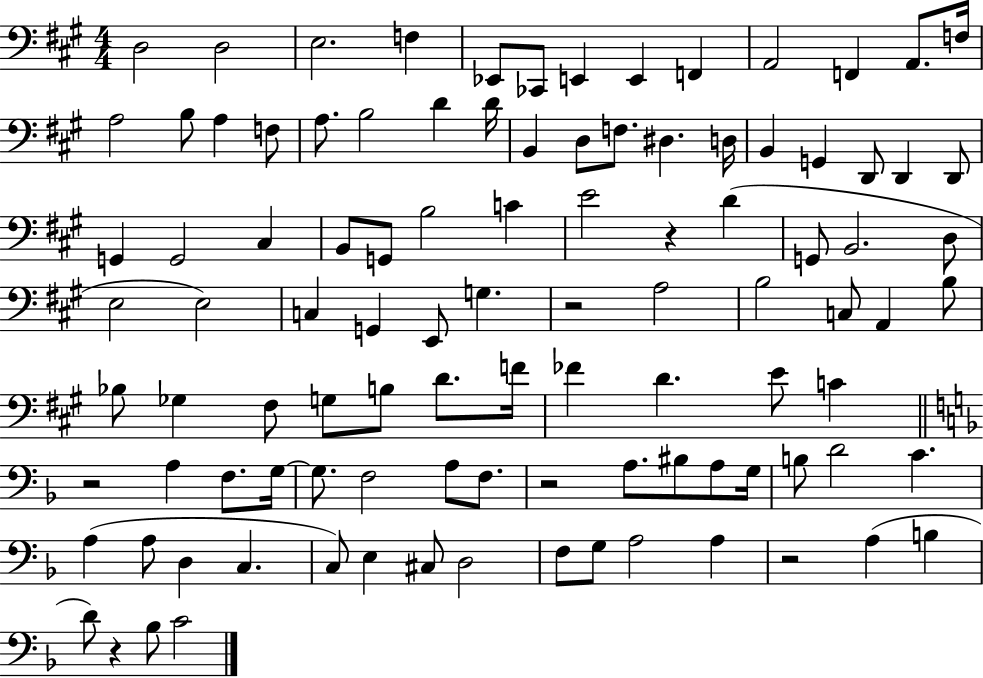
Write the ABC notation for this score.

X:1
T:
M:4/4
L:1/8
K:A clef=bass
D,4 D,4 | E,6 =F,2 | _E,, _C,, =E,,2 =E,,2 =F,,2 | A,,4 =F,,2 A,,3/2 =F,/2 |
A,4 B, A,2 =F, | A,3/2 B,4 D2 D/2 | B,,2 D, =F,3/2 ^D,3 =D,/2 | B,,2 =G,,2 D,, D,,2 D,, |
=G,,2 =G,,4 C,2 | B,, =G,, B,4 =C2 | E4 z2 (D2 | =G,, B,,6 D, |
E,4 E,4) | =C,2 =G,,2 E,, =G,3 | z4 A,4 | B,4 =C, A,,2 B, |
_B, _G,2 F, =G, =B, D3/2 =F/2 | _F2 D3 E =C2 ||
K:F clef=bass
z4 A,2 F,3/2 G,/2- | G,3/2 F,4 A, F,3/2 | z4 A,3/2 ^B, A, G,/2 | =B, D4 C3 |
(A,2 A, D,2 C,3 | C,) E,2 ^C, D,4 | F, G, A,4 A,2 | z4 (A,2 =B,2 |
D) z2 B, C4 |]